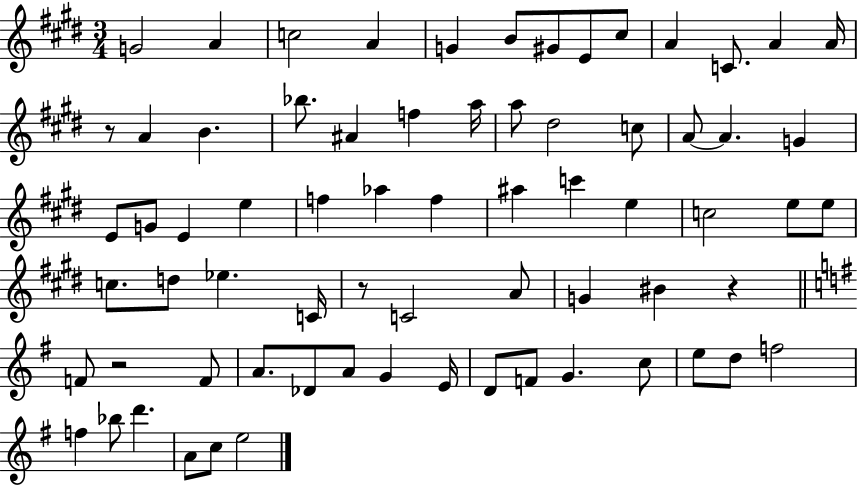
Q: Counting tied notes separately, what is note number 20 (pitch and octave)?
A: A5